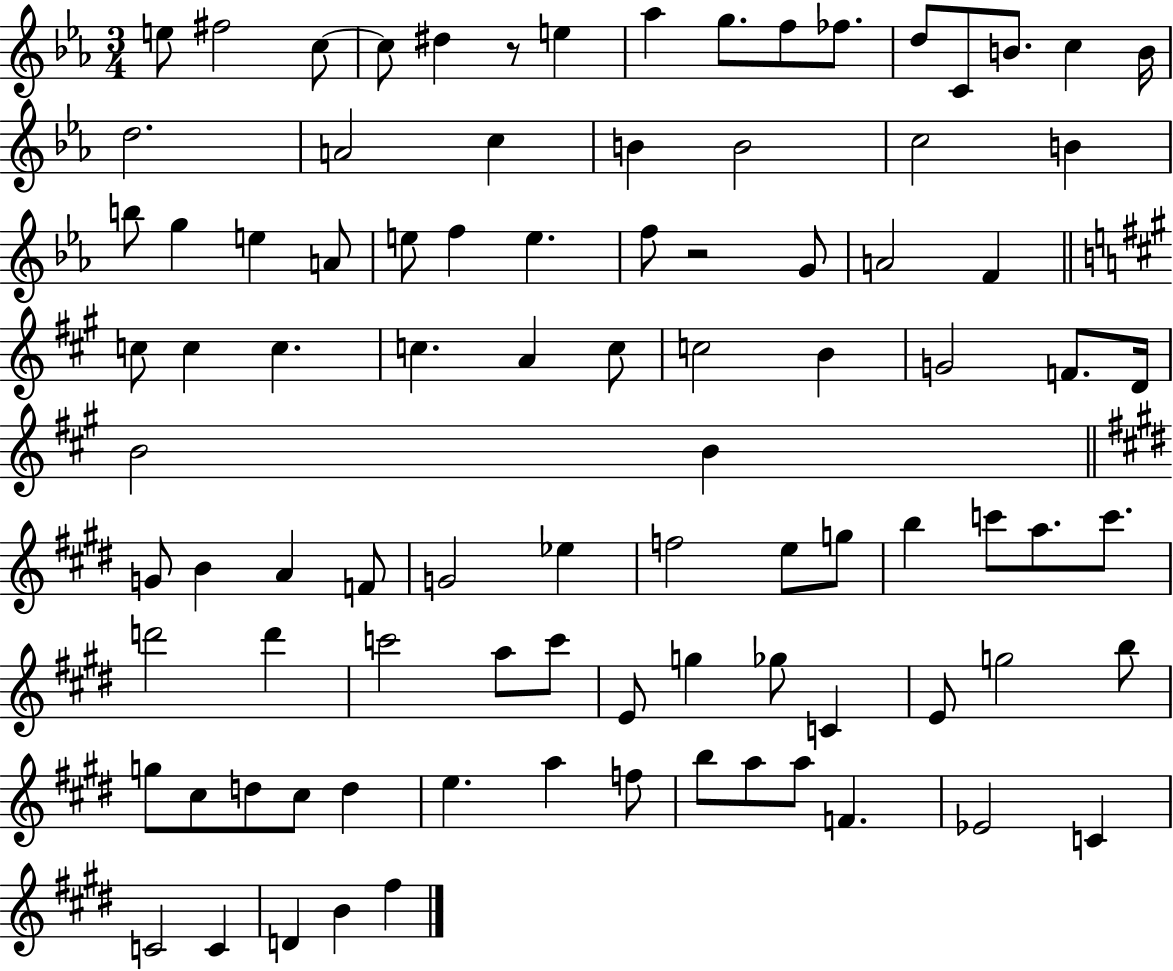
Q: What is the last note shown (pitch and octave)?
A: F#5